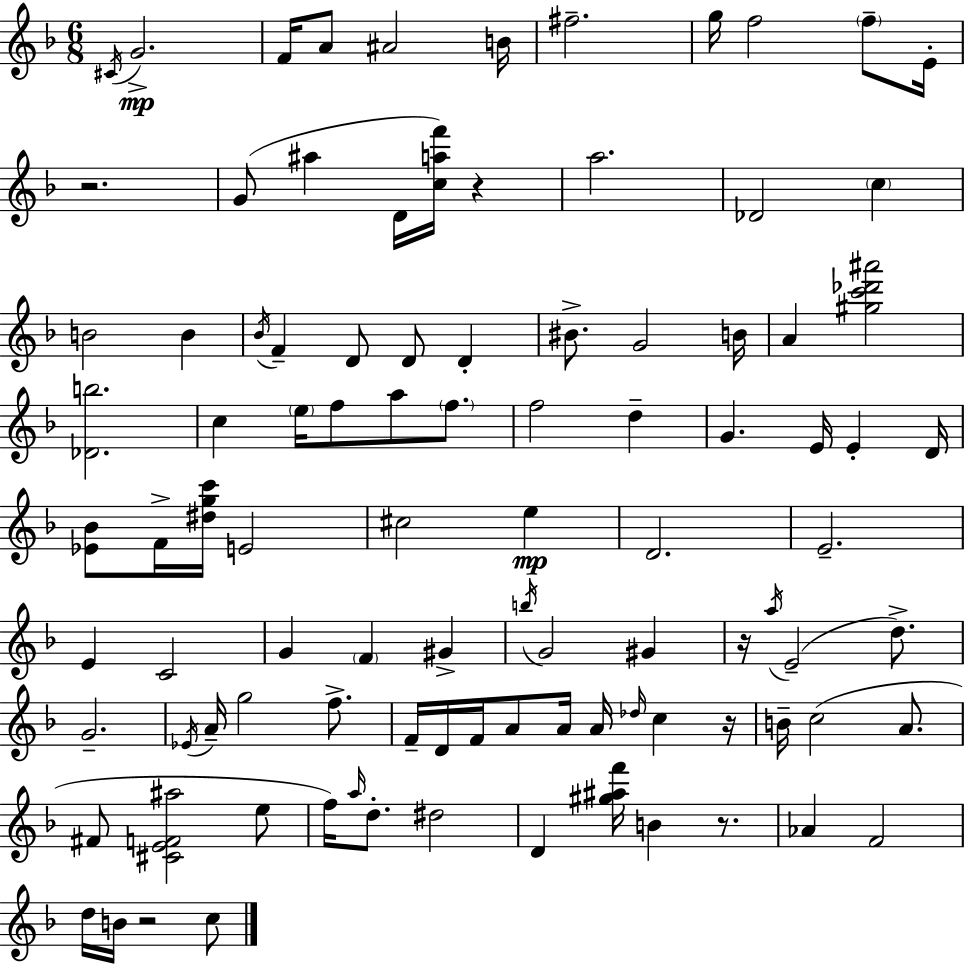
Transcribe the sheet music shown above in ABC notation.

X:1
T:
M:6/8
L:1/8
K:Dm
{/^C/2} !mp!!accent!G6 | F/2 A ^A4 =B/2 | !tenuto!^f6 | g/2 f4 !tenuto!f .E/2 |
z6 | (G ^a2 D/2 [c=af']/2) z2 | a6 | _D4 c2 |
=B4 =B2 | {/B/2} !tenuto!F2 D D .D2 | !accent!^B3/2 G4 =B/2 | A2 [^gc'_d'^a']4 |
[_D=b]6 | c2 e/2 f a f3/2 | f4 !tenuto!d2 | G3 E/2 .E2 D/2 |
[_EB] !accent!F/2 [^dgc']/2 =E4 | ^c4 !mp!e2 | D6 | !tenuto!E6 |
E2 C4 | G2 F2 !accent!^G2 | {/=b/2} G4 ^G2 | z/2 {/a/2} (!tenuto!E4 !accent!d3/2) |
!tenuto!G6 | {/_E/2} !tenuto!A/2 g4 !accent!f3/2 | !tenuto!F/2 D/2 F/2 A A/2 A/2 {_d/2} c2 z/2 | !tenuto!=B/2 (c4 A3/2 |
^F [^CE=F^a]4 e | f/2) {a/2} .d3/2 ^d4 | D2 [^g^af']/2 =B2 z3/2 | _A2 F4 |
d/2 =B/2 z4 c |]